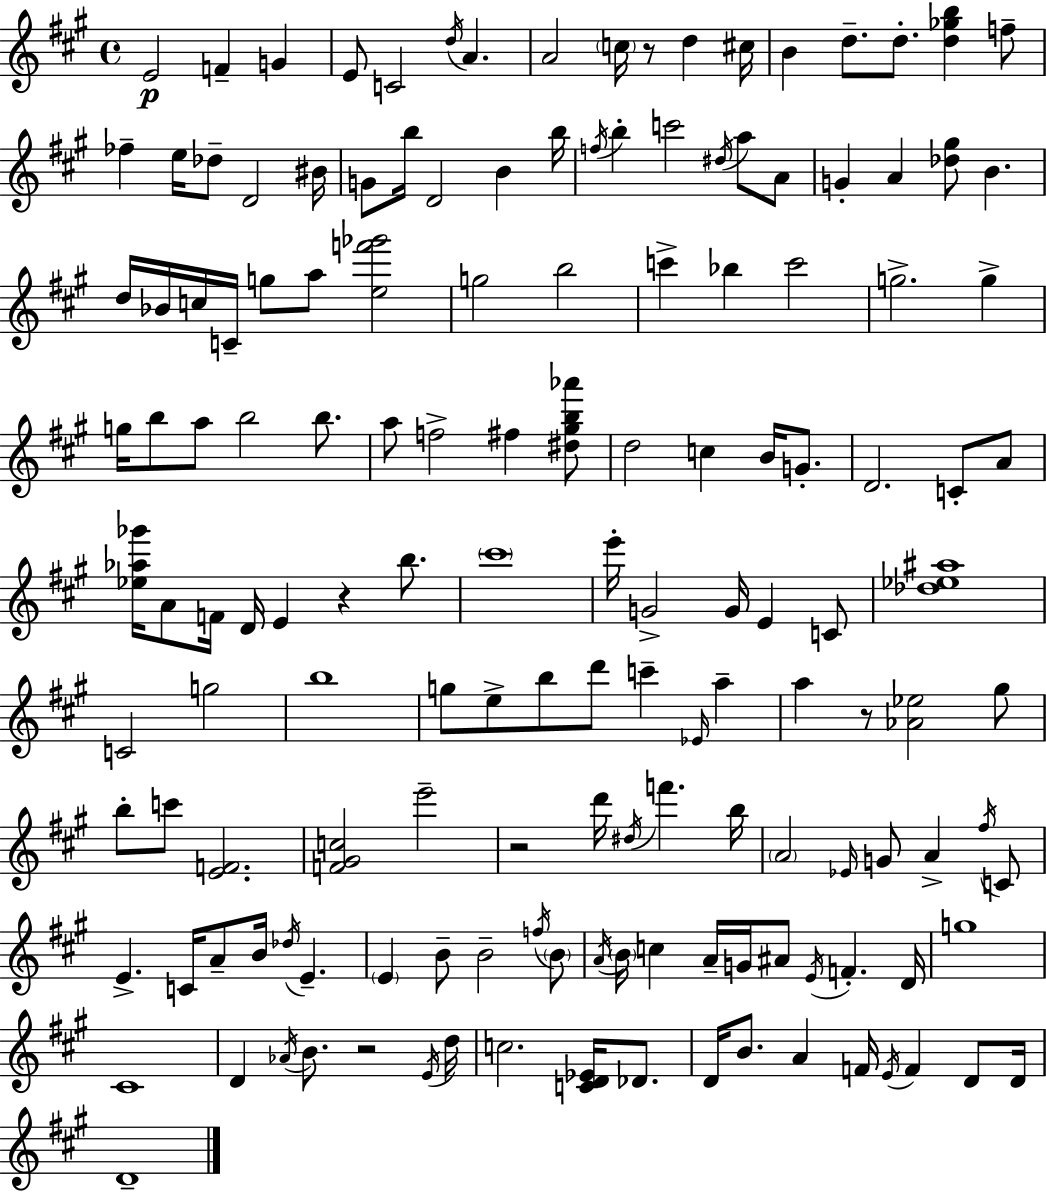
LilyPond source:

{
  \clef treble
  \time 4/4
  \defaultTimeSignature
  \key a \major
  e'2\p f'4-- g'4 | e'8 c'2 \acciaccatura { d''16 } a'4. | a'2 \parenthesize c''16 r8 d''4 cis''16 | b'4 d''8.-- d''8.-. <d'' ges'' b''>4 f''8-- | \break fes''4-- e''16 des''8-- d'2 bis'16 | g'8 b''16 d'2 b'4 b''16 | \acciaccatura { f''16 } b''4-. c'''2 \acciaccatura { dis''16 } a''8 a'8 | g'4-. a'4 <des'' gis''>8 b'4. | \break d''16 bes'16 c''16 c'16-- g''8 a''8 <e'' f''' ges'''>2 | g''2 b''2 | c'''4-> bes''4 c'''2 | g''2.-> g''4-> | \break g''16 b''8 a''8 b''2 b''8. | a''8 f''2-> fis''4 <dis'' gis'' b'' aes'''>8 | d''2 c''4 b'16 g'8.-. | d'2. c'8-. a'8 | \break <ees'' aes'' ges'''>16 a'8 f'16 d'16 e'4 r4 b''8. | \parenthesize cis'''1 | e'''16-. g'2-> g'16 e'4 c'8 | <des'' ees'' ais''>1 | \break c'2 g''2 | b''1 | g''8 e''8-> b''8 d'''8 c'''4-- \grace { ees'16 } a''4-- | a''4 r8 <aes' ees''>2 gis''8 | \break b''8-. c'''8 <e' f'>2. | <f' gis' c''>2 e'''2-- | r2 d'''16 \acciaccatura { dis''16 } f'''4. b''16 | \parenthesize a'2 \grace { ees'16 } g'8 a'4-> \acciaccatura { fis''16 } c'8 | \break e'4.-> c'16 a'8-- b'16 \acciaccatura { des''16 } e'4.-- | \parenthesize e'4 b'8-- b'2-- \acciaccatura { f''16 } \parenthesize b'8 | \acciaccatura { a'16 } \parenthesize b'16 c''4 a'16-- g'16 ais'8 \acciaccatura { e'16 } f'4.-. d'16 | g''1 | \break cis'1 | d'4 \acciaccatura { aes'16 } b'8. r2 \acciaccatura { e'16 } d''16 | c''2. <c' d' ees'>16 des'8. | d'16 b'8. a'4 f'16 \acciaccatura { e'16 } f'4 d'8 d'16 | \break d'1-- | \bar "|."
}